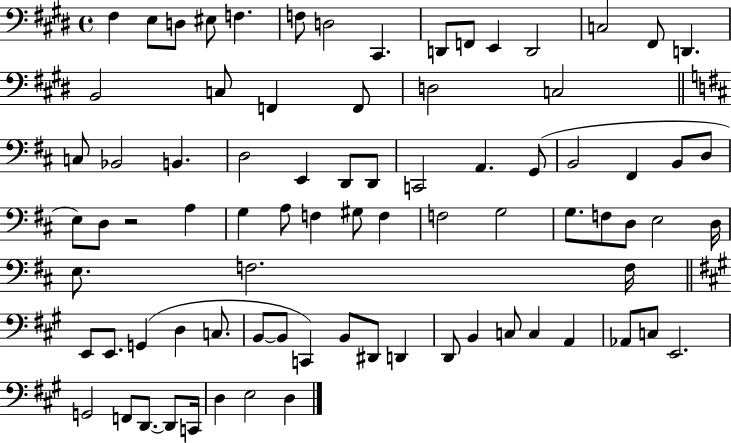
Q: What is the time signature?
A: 4/4